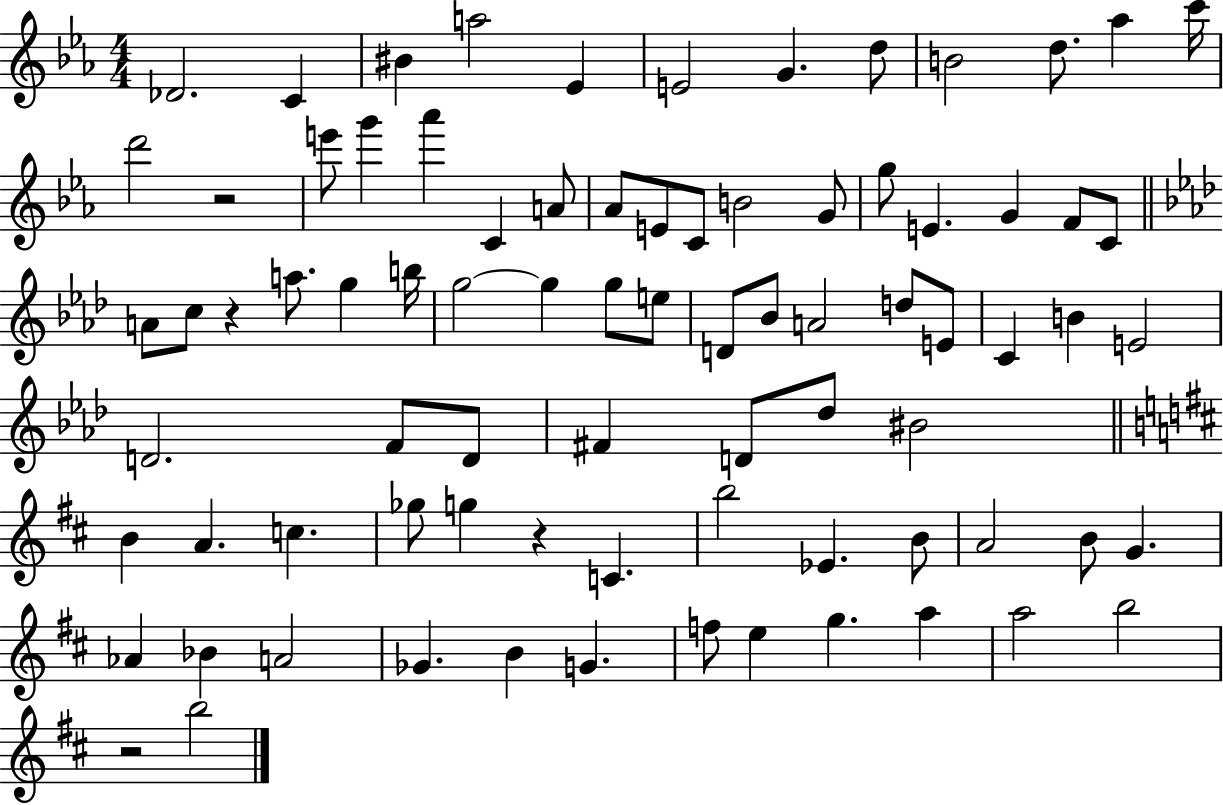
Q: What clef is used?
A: treble